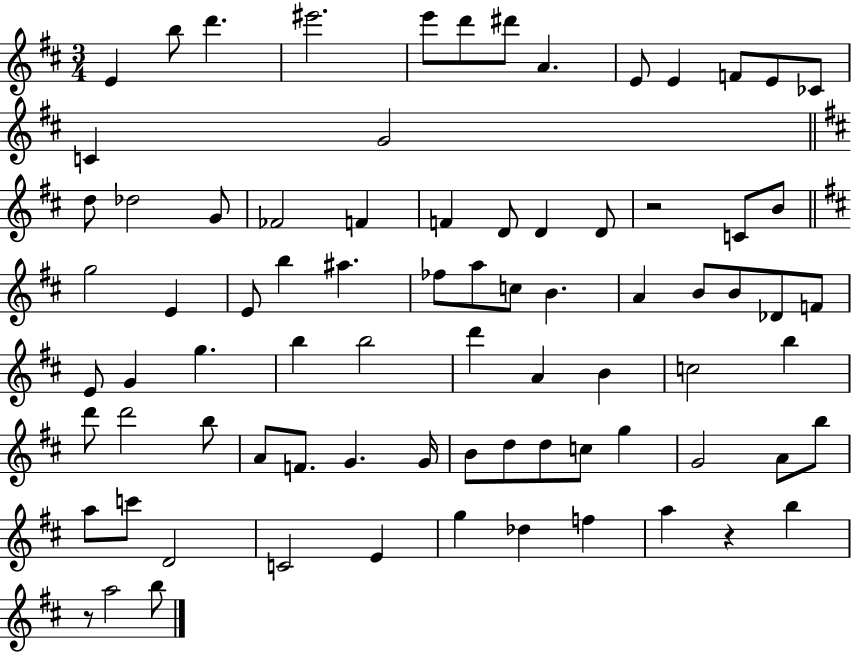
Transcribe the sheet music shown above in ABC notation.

X:1
T:
M:3/4
L:1/8
K:D
E2 b d'3 | ^e'6 | e' d' ^d' A3 | E E2 =F E _C |
=C2 G4 ||
K:D
d _d4 G | _F4 =F2 | =F2 D D2 D | z4 =C B ||
K:Bm
g4 E2 | E b2 ^a3 | _f a =c B3 | A2 B B _D =F |
E G2 g3 | b2 b4 | d'2 A2 B2 | =c4 b2 |
d' d'4 b | A =F3/2 G3 G/2 | B d d =c g2 | G4 A b |
a =c' D4 | =C4 E2 | g2 _d2 =f2 | a2 z2 b2 |
z a4 b |]